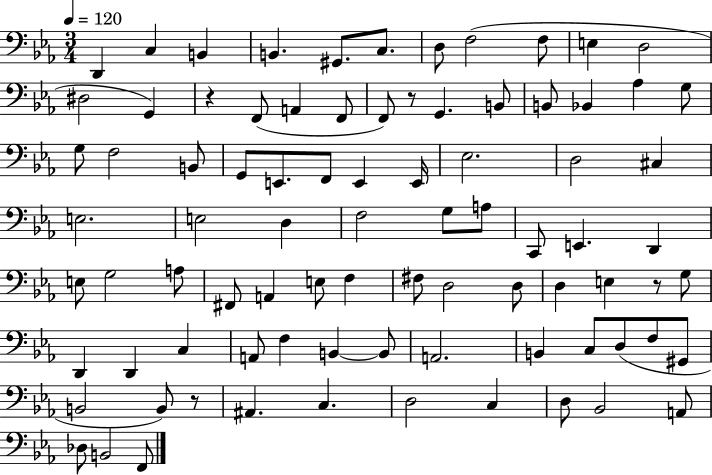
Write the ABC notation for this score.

X:1
T:
M:3/4
L:1/8
Q:1/4=120
K:Eb clef=bass
D,,2 C,2 =B,,2 | =B,,3 ^G,,3/2 C,3/2 | D, (F,4 F, | =E,2 D,4 |
^D,4 G,,2) | z2 (F,, =A,,2 F,, | F,,) z G,,3 =B,, | =B,, _B,,2 A,2 G, |
G, F,4 =B,, | G,, =E,,3/2 F,, =E,,2 =E,,/2 | E,6 | D,4 ^C,2 |
=E,6 | =E,4 D,2 | F,4 G, =A, | C,, =E,,3 D,,2 |
=E, G,4 =A, | ^F,, =A,,2 =E, =F,2 | ^F, D,4 D, | D,2 =E,2 z G, |
D,,2 D,,2 C,2 | =A,, F,2 =B,,2- =B,, | =A,,6 | =B,,2 C, (D, F, ^G,, |
=B,,4 =B,,) z | ^A,,3 C,3 | D,4 C,2 | D, B,,4 =A,, |
_D, =B,,4 F,, |]